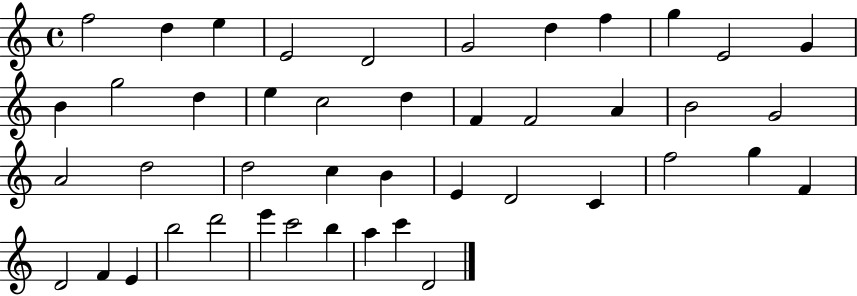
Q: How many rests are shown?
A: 0